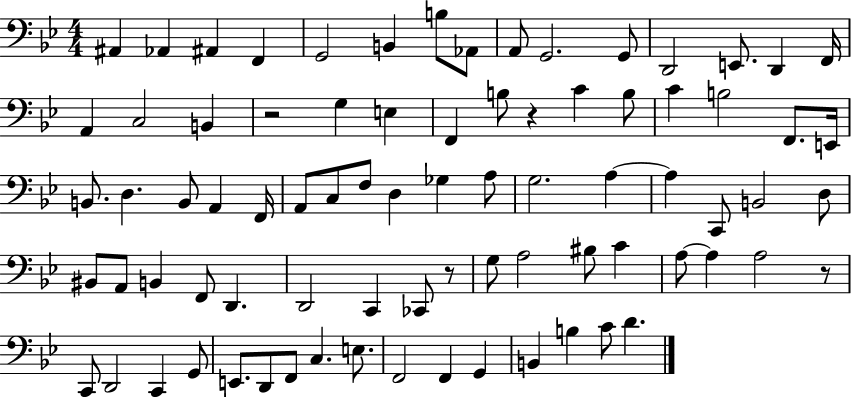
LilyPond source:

{
  \clef bass
  \numericTimeSignature
  \time 4/4
  \key bes \major
  ais,4 aes,4 ais,4 f,4 | g,2 b,4 b8 aes,8 | a,8 g,2. g,8 | d,2 e,8. d,4 f,16 | \break a,4 c2 b,4 | r2 g4 e4 | f,4 b8 r4 c'4 b8 | c'4 b2 f,8. e,16 | \break b,8. d4. b,8 a,4 f,16 | a,8 c8 f8 d4 ges4 a8 | g2. a4~ | a4 c,8 b,2 d8 | \break bis,8 a,8 b,4 f,8 d,4. | d,2 c,4 ces,8 r8 | g8 a2 bis8 c'4 | a8~ a4 a2 r8 | \break c,8 d,2 c,4 g,8 | e,8. d,8 f,8 c4. e8. | f,2 f,4 g,4 | b,4 b4 c'8 d'4. | \break \bar "|."
}